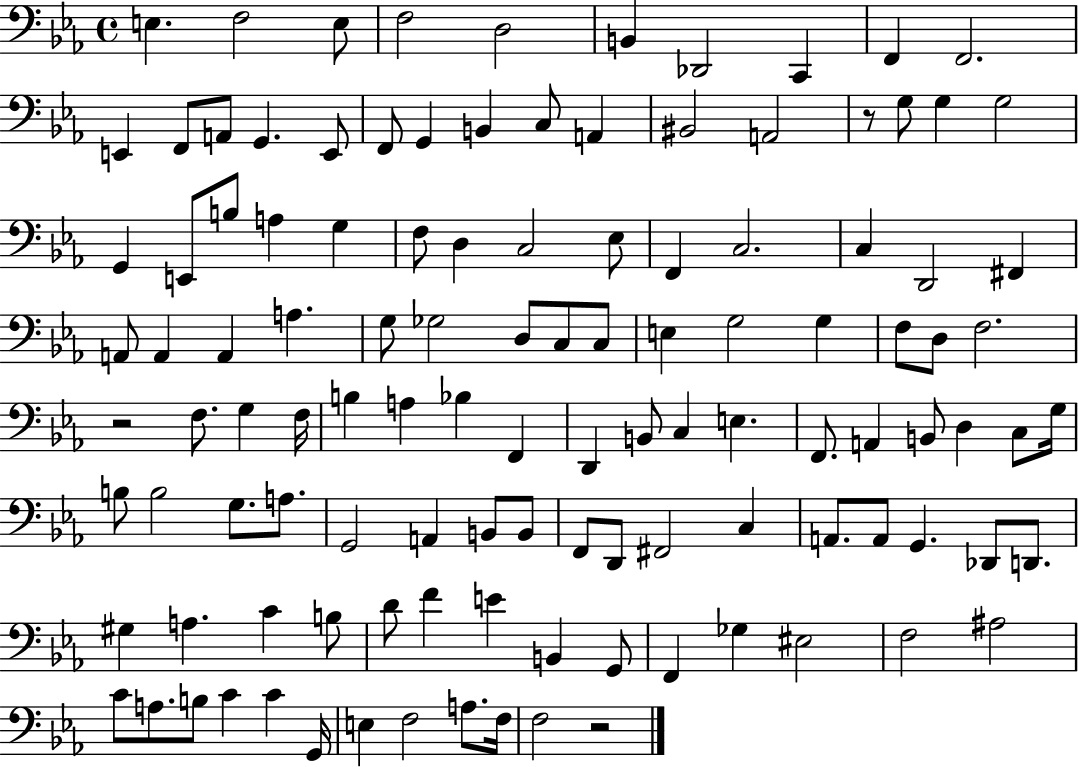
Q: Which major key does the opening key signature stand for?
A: Eb major